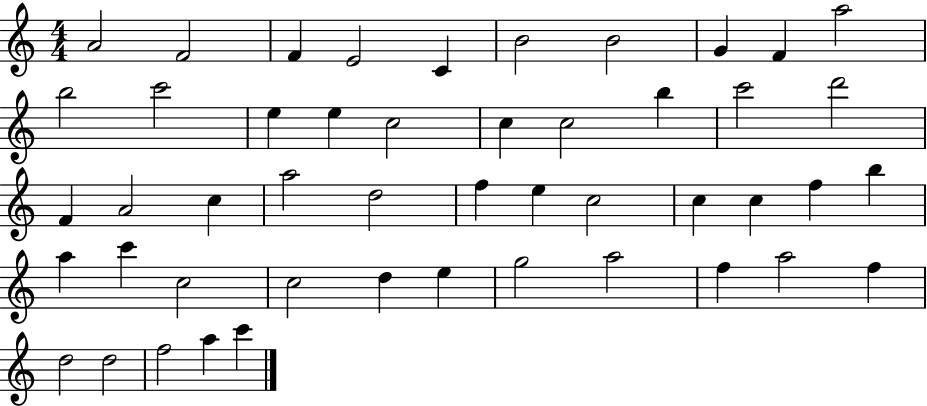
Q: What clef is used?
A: treble